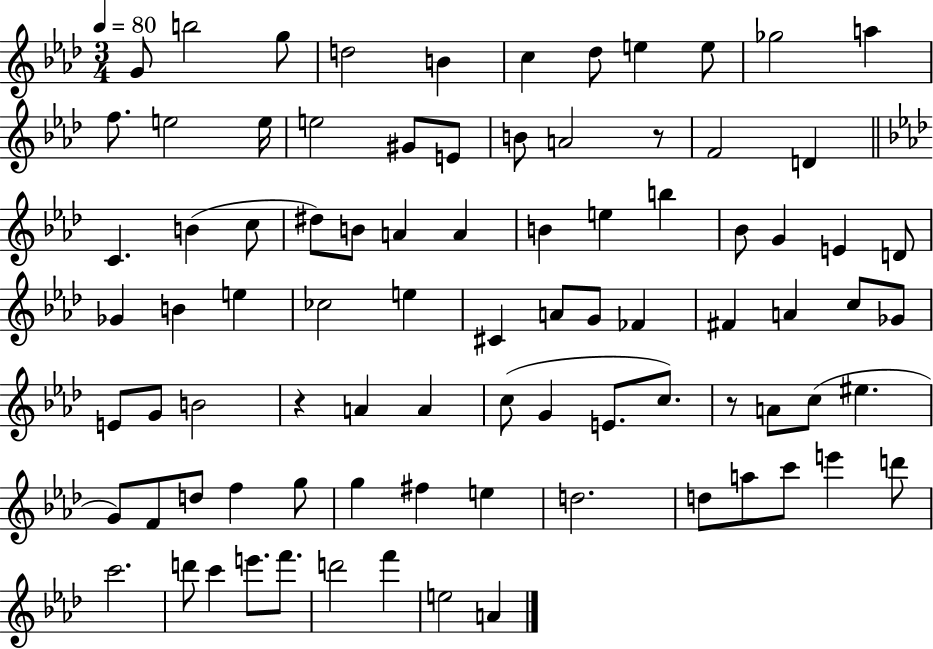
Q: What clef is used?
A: treble